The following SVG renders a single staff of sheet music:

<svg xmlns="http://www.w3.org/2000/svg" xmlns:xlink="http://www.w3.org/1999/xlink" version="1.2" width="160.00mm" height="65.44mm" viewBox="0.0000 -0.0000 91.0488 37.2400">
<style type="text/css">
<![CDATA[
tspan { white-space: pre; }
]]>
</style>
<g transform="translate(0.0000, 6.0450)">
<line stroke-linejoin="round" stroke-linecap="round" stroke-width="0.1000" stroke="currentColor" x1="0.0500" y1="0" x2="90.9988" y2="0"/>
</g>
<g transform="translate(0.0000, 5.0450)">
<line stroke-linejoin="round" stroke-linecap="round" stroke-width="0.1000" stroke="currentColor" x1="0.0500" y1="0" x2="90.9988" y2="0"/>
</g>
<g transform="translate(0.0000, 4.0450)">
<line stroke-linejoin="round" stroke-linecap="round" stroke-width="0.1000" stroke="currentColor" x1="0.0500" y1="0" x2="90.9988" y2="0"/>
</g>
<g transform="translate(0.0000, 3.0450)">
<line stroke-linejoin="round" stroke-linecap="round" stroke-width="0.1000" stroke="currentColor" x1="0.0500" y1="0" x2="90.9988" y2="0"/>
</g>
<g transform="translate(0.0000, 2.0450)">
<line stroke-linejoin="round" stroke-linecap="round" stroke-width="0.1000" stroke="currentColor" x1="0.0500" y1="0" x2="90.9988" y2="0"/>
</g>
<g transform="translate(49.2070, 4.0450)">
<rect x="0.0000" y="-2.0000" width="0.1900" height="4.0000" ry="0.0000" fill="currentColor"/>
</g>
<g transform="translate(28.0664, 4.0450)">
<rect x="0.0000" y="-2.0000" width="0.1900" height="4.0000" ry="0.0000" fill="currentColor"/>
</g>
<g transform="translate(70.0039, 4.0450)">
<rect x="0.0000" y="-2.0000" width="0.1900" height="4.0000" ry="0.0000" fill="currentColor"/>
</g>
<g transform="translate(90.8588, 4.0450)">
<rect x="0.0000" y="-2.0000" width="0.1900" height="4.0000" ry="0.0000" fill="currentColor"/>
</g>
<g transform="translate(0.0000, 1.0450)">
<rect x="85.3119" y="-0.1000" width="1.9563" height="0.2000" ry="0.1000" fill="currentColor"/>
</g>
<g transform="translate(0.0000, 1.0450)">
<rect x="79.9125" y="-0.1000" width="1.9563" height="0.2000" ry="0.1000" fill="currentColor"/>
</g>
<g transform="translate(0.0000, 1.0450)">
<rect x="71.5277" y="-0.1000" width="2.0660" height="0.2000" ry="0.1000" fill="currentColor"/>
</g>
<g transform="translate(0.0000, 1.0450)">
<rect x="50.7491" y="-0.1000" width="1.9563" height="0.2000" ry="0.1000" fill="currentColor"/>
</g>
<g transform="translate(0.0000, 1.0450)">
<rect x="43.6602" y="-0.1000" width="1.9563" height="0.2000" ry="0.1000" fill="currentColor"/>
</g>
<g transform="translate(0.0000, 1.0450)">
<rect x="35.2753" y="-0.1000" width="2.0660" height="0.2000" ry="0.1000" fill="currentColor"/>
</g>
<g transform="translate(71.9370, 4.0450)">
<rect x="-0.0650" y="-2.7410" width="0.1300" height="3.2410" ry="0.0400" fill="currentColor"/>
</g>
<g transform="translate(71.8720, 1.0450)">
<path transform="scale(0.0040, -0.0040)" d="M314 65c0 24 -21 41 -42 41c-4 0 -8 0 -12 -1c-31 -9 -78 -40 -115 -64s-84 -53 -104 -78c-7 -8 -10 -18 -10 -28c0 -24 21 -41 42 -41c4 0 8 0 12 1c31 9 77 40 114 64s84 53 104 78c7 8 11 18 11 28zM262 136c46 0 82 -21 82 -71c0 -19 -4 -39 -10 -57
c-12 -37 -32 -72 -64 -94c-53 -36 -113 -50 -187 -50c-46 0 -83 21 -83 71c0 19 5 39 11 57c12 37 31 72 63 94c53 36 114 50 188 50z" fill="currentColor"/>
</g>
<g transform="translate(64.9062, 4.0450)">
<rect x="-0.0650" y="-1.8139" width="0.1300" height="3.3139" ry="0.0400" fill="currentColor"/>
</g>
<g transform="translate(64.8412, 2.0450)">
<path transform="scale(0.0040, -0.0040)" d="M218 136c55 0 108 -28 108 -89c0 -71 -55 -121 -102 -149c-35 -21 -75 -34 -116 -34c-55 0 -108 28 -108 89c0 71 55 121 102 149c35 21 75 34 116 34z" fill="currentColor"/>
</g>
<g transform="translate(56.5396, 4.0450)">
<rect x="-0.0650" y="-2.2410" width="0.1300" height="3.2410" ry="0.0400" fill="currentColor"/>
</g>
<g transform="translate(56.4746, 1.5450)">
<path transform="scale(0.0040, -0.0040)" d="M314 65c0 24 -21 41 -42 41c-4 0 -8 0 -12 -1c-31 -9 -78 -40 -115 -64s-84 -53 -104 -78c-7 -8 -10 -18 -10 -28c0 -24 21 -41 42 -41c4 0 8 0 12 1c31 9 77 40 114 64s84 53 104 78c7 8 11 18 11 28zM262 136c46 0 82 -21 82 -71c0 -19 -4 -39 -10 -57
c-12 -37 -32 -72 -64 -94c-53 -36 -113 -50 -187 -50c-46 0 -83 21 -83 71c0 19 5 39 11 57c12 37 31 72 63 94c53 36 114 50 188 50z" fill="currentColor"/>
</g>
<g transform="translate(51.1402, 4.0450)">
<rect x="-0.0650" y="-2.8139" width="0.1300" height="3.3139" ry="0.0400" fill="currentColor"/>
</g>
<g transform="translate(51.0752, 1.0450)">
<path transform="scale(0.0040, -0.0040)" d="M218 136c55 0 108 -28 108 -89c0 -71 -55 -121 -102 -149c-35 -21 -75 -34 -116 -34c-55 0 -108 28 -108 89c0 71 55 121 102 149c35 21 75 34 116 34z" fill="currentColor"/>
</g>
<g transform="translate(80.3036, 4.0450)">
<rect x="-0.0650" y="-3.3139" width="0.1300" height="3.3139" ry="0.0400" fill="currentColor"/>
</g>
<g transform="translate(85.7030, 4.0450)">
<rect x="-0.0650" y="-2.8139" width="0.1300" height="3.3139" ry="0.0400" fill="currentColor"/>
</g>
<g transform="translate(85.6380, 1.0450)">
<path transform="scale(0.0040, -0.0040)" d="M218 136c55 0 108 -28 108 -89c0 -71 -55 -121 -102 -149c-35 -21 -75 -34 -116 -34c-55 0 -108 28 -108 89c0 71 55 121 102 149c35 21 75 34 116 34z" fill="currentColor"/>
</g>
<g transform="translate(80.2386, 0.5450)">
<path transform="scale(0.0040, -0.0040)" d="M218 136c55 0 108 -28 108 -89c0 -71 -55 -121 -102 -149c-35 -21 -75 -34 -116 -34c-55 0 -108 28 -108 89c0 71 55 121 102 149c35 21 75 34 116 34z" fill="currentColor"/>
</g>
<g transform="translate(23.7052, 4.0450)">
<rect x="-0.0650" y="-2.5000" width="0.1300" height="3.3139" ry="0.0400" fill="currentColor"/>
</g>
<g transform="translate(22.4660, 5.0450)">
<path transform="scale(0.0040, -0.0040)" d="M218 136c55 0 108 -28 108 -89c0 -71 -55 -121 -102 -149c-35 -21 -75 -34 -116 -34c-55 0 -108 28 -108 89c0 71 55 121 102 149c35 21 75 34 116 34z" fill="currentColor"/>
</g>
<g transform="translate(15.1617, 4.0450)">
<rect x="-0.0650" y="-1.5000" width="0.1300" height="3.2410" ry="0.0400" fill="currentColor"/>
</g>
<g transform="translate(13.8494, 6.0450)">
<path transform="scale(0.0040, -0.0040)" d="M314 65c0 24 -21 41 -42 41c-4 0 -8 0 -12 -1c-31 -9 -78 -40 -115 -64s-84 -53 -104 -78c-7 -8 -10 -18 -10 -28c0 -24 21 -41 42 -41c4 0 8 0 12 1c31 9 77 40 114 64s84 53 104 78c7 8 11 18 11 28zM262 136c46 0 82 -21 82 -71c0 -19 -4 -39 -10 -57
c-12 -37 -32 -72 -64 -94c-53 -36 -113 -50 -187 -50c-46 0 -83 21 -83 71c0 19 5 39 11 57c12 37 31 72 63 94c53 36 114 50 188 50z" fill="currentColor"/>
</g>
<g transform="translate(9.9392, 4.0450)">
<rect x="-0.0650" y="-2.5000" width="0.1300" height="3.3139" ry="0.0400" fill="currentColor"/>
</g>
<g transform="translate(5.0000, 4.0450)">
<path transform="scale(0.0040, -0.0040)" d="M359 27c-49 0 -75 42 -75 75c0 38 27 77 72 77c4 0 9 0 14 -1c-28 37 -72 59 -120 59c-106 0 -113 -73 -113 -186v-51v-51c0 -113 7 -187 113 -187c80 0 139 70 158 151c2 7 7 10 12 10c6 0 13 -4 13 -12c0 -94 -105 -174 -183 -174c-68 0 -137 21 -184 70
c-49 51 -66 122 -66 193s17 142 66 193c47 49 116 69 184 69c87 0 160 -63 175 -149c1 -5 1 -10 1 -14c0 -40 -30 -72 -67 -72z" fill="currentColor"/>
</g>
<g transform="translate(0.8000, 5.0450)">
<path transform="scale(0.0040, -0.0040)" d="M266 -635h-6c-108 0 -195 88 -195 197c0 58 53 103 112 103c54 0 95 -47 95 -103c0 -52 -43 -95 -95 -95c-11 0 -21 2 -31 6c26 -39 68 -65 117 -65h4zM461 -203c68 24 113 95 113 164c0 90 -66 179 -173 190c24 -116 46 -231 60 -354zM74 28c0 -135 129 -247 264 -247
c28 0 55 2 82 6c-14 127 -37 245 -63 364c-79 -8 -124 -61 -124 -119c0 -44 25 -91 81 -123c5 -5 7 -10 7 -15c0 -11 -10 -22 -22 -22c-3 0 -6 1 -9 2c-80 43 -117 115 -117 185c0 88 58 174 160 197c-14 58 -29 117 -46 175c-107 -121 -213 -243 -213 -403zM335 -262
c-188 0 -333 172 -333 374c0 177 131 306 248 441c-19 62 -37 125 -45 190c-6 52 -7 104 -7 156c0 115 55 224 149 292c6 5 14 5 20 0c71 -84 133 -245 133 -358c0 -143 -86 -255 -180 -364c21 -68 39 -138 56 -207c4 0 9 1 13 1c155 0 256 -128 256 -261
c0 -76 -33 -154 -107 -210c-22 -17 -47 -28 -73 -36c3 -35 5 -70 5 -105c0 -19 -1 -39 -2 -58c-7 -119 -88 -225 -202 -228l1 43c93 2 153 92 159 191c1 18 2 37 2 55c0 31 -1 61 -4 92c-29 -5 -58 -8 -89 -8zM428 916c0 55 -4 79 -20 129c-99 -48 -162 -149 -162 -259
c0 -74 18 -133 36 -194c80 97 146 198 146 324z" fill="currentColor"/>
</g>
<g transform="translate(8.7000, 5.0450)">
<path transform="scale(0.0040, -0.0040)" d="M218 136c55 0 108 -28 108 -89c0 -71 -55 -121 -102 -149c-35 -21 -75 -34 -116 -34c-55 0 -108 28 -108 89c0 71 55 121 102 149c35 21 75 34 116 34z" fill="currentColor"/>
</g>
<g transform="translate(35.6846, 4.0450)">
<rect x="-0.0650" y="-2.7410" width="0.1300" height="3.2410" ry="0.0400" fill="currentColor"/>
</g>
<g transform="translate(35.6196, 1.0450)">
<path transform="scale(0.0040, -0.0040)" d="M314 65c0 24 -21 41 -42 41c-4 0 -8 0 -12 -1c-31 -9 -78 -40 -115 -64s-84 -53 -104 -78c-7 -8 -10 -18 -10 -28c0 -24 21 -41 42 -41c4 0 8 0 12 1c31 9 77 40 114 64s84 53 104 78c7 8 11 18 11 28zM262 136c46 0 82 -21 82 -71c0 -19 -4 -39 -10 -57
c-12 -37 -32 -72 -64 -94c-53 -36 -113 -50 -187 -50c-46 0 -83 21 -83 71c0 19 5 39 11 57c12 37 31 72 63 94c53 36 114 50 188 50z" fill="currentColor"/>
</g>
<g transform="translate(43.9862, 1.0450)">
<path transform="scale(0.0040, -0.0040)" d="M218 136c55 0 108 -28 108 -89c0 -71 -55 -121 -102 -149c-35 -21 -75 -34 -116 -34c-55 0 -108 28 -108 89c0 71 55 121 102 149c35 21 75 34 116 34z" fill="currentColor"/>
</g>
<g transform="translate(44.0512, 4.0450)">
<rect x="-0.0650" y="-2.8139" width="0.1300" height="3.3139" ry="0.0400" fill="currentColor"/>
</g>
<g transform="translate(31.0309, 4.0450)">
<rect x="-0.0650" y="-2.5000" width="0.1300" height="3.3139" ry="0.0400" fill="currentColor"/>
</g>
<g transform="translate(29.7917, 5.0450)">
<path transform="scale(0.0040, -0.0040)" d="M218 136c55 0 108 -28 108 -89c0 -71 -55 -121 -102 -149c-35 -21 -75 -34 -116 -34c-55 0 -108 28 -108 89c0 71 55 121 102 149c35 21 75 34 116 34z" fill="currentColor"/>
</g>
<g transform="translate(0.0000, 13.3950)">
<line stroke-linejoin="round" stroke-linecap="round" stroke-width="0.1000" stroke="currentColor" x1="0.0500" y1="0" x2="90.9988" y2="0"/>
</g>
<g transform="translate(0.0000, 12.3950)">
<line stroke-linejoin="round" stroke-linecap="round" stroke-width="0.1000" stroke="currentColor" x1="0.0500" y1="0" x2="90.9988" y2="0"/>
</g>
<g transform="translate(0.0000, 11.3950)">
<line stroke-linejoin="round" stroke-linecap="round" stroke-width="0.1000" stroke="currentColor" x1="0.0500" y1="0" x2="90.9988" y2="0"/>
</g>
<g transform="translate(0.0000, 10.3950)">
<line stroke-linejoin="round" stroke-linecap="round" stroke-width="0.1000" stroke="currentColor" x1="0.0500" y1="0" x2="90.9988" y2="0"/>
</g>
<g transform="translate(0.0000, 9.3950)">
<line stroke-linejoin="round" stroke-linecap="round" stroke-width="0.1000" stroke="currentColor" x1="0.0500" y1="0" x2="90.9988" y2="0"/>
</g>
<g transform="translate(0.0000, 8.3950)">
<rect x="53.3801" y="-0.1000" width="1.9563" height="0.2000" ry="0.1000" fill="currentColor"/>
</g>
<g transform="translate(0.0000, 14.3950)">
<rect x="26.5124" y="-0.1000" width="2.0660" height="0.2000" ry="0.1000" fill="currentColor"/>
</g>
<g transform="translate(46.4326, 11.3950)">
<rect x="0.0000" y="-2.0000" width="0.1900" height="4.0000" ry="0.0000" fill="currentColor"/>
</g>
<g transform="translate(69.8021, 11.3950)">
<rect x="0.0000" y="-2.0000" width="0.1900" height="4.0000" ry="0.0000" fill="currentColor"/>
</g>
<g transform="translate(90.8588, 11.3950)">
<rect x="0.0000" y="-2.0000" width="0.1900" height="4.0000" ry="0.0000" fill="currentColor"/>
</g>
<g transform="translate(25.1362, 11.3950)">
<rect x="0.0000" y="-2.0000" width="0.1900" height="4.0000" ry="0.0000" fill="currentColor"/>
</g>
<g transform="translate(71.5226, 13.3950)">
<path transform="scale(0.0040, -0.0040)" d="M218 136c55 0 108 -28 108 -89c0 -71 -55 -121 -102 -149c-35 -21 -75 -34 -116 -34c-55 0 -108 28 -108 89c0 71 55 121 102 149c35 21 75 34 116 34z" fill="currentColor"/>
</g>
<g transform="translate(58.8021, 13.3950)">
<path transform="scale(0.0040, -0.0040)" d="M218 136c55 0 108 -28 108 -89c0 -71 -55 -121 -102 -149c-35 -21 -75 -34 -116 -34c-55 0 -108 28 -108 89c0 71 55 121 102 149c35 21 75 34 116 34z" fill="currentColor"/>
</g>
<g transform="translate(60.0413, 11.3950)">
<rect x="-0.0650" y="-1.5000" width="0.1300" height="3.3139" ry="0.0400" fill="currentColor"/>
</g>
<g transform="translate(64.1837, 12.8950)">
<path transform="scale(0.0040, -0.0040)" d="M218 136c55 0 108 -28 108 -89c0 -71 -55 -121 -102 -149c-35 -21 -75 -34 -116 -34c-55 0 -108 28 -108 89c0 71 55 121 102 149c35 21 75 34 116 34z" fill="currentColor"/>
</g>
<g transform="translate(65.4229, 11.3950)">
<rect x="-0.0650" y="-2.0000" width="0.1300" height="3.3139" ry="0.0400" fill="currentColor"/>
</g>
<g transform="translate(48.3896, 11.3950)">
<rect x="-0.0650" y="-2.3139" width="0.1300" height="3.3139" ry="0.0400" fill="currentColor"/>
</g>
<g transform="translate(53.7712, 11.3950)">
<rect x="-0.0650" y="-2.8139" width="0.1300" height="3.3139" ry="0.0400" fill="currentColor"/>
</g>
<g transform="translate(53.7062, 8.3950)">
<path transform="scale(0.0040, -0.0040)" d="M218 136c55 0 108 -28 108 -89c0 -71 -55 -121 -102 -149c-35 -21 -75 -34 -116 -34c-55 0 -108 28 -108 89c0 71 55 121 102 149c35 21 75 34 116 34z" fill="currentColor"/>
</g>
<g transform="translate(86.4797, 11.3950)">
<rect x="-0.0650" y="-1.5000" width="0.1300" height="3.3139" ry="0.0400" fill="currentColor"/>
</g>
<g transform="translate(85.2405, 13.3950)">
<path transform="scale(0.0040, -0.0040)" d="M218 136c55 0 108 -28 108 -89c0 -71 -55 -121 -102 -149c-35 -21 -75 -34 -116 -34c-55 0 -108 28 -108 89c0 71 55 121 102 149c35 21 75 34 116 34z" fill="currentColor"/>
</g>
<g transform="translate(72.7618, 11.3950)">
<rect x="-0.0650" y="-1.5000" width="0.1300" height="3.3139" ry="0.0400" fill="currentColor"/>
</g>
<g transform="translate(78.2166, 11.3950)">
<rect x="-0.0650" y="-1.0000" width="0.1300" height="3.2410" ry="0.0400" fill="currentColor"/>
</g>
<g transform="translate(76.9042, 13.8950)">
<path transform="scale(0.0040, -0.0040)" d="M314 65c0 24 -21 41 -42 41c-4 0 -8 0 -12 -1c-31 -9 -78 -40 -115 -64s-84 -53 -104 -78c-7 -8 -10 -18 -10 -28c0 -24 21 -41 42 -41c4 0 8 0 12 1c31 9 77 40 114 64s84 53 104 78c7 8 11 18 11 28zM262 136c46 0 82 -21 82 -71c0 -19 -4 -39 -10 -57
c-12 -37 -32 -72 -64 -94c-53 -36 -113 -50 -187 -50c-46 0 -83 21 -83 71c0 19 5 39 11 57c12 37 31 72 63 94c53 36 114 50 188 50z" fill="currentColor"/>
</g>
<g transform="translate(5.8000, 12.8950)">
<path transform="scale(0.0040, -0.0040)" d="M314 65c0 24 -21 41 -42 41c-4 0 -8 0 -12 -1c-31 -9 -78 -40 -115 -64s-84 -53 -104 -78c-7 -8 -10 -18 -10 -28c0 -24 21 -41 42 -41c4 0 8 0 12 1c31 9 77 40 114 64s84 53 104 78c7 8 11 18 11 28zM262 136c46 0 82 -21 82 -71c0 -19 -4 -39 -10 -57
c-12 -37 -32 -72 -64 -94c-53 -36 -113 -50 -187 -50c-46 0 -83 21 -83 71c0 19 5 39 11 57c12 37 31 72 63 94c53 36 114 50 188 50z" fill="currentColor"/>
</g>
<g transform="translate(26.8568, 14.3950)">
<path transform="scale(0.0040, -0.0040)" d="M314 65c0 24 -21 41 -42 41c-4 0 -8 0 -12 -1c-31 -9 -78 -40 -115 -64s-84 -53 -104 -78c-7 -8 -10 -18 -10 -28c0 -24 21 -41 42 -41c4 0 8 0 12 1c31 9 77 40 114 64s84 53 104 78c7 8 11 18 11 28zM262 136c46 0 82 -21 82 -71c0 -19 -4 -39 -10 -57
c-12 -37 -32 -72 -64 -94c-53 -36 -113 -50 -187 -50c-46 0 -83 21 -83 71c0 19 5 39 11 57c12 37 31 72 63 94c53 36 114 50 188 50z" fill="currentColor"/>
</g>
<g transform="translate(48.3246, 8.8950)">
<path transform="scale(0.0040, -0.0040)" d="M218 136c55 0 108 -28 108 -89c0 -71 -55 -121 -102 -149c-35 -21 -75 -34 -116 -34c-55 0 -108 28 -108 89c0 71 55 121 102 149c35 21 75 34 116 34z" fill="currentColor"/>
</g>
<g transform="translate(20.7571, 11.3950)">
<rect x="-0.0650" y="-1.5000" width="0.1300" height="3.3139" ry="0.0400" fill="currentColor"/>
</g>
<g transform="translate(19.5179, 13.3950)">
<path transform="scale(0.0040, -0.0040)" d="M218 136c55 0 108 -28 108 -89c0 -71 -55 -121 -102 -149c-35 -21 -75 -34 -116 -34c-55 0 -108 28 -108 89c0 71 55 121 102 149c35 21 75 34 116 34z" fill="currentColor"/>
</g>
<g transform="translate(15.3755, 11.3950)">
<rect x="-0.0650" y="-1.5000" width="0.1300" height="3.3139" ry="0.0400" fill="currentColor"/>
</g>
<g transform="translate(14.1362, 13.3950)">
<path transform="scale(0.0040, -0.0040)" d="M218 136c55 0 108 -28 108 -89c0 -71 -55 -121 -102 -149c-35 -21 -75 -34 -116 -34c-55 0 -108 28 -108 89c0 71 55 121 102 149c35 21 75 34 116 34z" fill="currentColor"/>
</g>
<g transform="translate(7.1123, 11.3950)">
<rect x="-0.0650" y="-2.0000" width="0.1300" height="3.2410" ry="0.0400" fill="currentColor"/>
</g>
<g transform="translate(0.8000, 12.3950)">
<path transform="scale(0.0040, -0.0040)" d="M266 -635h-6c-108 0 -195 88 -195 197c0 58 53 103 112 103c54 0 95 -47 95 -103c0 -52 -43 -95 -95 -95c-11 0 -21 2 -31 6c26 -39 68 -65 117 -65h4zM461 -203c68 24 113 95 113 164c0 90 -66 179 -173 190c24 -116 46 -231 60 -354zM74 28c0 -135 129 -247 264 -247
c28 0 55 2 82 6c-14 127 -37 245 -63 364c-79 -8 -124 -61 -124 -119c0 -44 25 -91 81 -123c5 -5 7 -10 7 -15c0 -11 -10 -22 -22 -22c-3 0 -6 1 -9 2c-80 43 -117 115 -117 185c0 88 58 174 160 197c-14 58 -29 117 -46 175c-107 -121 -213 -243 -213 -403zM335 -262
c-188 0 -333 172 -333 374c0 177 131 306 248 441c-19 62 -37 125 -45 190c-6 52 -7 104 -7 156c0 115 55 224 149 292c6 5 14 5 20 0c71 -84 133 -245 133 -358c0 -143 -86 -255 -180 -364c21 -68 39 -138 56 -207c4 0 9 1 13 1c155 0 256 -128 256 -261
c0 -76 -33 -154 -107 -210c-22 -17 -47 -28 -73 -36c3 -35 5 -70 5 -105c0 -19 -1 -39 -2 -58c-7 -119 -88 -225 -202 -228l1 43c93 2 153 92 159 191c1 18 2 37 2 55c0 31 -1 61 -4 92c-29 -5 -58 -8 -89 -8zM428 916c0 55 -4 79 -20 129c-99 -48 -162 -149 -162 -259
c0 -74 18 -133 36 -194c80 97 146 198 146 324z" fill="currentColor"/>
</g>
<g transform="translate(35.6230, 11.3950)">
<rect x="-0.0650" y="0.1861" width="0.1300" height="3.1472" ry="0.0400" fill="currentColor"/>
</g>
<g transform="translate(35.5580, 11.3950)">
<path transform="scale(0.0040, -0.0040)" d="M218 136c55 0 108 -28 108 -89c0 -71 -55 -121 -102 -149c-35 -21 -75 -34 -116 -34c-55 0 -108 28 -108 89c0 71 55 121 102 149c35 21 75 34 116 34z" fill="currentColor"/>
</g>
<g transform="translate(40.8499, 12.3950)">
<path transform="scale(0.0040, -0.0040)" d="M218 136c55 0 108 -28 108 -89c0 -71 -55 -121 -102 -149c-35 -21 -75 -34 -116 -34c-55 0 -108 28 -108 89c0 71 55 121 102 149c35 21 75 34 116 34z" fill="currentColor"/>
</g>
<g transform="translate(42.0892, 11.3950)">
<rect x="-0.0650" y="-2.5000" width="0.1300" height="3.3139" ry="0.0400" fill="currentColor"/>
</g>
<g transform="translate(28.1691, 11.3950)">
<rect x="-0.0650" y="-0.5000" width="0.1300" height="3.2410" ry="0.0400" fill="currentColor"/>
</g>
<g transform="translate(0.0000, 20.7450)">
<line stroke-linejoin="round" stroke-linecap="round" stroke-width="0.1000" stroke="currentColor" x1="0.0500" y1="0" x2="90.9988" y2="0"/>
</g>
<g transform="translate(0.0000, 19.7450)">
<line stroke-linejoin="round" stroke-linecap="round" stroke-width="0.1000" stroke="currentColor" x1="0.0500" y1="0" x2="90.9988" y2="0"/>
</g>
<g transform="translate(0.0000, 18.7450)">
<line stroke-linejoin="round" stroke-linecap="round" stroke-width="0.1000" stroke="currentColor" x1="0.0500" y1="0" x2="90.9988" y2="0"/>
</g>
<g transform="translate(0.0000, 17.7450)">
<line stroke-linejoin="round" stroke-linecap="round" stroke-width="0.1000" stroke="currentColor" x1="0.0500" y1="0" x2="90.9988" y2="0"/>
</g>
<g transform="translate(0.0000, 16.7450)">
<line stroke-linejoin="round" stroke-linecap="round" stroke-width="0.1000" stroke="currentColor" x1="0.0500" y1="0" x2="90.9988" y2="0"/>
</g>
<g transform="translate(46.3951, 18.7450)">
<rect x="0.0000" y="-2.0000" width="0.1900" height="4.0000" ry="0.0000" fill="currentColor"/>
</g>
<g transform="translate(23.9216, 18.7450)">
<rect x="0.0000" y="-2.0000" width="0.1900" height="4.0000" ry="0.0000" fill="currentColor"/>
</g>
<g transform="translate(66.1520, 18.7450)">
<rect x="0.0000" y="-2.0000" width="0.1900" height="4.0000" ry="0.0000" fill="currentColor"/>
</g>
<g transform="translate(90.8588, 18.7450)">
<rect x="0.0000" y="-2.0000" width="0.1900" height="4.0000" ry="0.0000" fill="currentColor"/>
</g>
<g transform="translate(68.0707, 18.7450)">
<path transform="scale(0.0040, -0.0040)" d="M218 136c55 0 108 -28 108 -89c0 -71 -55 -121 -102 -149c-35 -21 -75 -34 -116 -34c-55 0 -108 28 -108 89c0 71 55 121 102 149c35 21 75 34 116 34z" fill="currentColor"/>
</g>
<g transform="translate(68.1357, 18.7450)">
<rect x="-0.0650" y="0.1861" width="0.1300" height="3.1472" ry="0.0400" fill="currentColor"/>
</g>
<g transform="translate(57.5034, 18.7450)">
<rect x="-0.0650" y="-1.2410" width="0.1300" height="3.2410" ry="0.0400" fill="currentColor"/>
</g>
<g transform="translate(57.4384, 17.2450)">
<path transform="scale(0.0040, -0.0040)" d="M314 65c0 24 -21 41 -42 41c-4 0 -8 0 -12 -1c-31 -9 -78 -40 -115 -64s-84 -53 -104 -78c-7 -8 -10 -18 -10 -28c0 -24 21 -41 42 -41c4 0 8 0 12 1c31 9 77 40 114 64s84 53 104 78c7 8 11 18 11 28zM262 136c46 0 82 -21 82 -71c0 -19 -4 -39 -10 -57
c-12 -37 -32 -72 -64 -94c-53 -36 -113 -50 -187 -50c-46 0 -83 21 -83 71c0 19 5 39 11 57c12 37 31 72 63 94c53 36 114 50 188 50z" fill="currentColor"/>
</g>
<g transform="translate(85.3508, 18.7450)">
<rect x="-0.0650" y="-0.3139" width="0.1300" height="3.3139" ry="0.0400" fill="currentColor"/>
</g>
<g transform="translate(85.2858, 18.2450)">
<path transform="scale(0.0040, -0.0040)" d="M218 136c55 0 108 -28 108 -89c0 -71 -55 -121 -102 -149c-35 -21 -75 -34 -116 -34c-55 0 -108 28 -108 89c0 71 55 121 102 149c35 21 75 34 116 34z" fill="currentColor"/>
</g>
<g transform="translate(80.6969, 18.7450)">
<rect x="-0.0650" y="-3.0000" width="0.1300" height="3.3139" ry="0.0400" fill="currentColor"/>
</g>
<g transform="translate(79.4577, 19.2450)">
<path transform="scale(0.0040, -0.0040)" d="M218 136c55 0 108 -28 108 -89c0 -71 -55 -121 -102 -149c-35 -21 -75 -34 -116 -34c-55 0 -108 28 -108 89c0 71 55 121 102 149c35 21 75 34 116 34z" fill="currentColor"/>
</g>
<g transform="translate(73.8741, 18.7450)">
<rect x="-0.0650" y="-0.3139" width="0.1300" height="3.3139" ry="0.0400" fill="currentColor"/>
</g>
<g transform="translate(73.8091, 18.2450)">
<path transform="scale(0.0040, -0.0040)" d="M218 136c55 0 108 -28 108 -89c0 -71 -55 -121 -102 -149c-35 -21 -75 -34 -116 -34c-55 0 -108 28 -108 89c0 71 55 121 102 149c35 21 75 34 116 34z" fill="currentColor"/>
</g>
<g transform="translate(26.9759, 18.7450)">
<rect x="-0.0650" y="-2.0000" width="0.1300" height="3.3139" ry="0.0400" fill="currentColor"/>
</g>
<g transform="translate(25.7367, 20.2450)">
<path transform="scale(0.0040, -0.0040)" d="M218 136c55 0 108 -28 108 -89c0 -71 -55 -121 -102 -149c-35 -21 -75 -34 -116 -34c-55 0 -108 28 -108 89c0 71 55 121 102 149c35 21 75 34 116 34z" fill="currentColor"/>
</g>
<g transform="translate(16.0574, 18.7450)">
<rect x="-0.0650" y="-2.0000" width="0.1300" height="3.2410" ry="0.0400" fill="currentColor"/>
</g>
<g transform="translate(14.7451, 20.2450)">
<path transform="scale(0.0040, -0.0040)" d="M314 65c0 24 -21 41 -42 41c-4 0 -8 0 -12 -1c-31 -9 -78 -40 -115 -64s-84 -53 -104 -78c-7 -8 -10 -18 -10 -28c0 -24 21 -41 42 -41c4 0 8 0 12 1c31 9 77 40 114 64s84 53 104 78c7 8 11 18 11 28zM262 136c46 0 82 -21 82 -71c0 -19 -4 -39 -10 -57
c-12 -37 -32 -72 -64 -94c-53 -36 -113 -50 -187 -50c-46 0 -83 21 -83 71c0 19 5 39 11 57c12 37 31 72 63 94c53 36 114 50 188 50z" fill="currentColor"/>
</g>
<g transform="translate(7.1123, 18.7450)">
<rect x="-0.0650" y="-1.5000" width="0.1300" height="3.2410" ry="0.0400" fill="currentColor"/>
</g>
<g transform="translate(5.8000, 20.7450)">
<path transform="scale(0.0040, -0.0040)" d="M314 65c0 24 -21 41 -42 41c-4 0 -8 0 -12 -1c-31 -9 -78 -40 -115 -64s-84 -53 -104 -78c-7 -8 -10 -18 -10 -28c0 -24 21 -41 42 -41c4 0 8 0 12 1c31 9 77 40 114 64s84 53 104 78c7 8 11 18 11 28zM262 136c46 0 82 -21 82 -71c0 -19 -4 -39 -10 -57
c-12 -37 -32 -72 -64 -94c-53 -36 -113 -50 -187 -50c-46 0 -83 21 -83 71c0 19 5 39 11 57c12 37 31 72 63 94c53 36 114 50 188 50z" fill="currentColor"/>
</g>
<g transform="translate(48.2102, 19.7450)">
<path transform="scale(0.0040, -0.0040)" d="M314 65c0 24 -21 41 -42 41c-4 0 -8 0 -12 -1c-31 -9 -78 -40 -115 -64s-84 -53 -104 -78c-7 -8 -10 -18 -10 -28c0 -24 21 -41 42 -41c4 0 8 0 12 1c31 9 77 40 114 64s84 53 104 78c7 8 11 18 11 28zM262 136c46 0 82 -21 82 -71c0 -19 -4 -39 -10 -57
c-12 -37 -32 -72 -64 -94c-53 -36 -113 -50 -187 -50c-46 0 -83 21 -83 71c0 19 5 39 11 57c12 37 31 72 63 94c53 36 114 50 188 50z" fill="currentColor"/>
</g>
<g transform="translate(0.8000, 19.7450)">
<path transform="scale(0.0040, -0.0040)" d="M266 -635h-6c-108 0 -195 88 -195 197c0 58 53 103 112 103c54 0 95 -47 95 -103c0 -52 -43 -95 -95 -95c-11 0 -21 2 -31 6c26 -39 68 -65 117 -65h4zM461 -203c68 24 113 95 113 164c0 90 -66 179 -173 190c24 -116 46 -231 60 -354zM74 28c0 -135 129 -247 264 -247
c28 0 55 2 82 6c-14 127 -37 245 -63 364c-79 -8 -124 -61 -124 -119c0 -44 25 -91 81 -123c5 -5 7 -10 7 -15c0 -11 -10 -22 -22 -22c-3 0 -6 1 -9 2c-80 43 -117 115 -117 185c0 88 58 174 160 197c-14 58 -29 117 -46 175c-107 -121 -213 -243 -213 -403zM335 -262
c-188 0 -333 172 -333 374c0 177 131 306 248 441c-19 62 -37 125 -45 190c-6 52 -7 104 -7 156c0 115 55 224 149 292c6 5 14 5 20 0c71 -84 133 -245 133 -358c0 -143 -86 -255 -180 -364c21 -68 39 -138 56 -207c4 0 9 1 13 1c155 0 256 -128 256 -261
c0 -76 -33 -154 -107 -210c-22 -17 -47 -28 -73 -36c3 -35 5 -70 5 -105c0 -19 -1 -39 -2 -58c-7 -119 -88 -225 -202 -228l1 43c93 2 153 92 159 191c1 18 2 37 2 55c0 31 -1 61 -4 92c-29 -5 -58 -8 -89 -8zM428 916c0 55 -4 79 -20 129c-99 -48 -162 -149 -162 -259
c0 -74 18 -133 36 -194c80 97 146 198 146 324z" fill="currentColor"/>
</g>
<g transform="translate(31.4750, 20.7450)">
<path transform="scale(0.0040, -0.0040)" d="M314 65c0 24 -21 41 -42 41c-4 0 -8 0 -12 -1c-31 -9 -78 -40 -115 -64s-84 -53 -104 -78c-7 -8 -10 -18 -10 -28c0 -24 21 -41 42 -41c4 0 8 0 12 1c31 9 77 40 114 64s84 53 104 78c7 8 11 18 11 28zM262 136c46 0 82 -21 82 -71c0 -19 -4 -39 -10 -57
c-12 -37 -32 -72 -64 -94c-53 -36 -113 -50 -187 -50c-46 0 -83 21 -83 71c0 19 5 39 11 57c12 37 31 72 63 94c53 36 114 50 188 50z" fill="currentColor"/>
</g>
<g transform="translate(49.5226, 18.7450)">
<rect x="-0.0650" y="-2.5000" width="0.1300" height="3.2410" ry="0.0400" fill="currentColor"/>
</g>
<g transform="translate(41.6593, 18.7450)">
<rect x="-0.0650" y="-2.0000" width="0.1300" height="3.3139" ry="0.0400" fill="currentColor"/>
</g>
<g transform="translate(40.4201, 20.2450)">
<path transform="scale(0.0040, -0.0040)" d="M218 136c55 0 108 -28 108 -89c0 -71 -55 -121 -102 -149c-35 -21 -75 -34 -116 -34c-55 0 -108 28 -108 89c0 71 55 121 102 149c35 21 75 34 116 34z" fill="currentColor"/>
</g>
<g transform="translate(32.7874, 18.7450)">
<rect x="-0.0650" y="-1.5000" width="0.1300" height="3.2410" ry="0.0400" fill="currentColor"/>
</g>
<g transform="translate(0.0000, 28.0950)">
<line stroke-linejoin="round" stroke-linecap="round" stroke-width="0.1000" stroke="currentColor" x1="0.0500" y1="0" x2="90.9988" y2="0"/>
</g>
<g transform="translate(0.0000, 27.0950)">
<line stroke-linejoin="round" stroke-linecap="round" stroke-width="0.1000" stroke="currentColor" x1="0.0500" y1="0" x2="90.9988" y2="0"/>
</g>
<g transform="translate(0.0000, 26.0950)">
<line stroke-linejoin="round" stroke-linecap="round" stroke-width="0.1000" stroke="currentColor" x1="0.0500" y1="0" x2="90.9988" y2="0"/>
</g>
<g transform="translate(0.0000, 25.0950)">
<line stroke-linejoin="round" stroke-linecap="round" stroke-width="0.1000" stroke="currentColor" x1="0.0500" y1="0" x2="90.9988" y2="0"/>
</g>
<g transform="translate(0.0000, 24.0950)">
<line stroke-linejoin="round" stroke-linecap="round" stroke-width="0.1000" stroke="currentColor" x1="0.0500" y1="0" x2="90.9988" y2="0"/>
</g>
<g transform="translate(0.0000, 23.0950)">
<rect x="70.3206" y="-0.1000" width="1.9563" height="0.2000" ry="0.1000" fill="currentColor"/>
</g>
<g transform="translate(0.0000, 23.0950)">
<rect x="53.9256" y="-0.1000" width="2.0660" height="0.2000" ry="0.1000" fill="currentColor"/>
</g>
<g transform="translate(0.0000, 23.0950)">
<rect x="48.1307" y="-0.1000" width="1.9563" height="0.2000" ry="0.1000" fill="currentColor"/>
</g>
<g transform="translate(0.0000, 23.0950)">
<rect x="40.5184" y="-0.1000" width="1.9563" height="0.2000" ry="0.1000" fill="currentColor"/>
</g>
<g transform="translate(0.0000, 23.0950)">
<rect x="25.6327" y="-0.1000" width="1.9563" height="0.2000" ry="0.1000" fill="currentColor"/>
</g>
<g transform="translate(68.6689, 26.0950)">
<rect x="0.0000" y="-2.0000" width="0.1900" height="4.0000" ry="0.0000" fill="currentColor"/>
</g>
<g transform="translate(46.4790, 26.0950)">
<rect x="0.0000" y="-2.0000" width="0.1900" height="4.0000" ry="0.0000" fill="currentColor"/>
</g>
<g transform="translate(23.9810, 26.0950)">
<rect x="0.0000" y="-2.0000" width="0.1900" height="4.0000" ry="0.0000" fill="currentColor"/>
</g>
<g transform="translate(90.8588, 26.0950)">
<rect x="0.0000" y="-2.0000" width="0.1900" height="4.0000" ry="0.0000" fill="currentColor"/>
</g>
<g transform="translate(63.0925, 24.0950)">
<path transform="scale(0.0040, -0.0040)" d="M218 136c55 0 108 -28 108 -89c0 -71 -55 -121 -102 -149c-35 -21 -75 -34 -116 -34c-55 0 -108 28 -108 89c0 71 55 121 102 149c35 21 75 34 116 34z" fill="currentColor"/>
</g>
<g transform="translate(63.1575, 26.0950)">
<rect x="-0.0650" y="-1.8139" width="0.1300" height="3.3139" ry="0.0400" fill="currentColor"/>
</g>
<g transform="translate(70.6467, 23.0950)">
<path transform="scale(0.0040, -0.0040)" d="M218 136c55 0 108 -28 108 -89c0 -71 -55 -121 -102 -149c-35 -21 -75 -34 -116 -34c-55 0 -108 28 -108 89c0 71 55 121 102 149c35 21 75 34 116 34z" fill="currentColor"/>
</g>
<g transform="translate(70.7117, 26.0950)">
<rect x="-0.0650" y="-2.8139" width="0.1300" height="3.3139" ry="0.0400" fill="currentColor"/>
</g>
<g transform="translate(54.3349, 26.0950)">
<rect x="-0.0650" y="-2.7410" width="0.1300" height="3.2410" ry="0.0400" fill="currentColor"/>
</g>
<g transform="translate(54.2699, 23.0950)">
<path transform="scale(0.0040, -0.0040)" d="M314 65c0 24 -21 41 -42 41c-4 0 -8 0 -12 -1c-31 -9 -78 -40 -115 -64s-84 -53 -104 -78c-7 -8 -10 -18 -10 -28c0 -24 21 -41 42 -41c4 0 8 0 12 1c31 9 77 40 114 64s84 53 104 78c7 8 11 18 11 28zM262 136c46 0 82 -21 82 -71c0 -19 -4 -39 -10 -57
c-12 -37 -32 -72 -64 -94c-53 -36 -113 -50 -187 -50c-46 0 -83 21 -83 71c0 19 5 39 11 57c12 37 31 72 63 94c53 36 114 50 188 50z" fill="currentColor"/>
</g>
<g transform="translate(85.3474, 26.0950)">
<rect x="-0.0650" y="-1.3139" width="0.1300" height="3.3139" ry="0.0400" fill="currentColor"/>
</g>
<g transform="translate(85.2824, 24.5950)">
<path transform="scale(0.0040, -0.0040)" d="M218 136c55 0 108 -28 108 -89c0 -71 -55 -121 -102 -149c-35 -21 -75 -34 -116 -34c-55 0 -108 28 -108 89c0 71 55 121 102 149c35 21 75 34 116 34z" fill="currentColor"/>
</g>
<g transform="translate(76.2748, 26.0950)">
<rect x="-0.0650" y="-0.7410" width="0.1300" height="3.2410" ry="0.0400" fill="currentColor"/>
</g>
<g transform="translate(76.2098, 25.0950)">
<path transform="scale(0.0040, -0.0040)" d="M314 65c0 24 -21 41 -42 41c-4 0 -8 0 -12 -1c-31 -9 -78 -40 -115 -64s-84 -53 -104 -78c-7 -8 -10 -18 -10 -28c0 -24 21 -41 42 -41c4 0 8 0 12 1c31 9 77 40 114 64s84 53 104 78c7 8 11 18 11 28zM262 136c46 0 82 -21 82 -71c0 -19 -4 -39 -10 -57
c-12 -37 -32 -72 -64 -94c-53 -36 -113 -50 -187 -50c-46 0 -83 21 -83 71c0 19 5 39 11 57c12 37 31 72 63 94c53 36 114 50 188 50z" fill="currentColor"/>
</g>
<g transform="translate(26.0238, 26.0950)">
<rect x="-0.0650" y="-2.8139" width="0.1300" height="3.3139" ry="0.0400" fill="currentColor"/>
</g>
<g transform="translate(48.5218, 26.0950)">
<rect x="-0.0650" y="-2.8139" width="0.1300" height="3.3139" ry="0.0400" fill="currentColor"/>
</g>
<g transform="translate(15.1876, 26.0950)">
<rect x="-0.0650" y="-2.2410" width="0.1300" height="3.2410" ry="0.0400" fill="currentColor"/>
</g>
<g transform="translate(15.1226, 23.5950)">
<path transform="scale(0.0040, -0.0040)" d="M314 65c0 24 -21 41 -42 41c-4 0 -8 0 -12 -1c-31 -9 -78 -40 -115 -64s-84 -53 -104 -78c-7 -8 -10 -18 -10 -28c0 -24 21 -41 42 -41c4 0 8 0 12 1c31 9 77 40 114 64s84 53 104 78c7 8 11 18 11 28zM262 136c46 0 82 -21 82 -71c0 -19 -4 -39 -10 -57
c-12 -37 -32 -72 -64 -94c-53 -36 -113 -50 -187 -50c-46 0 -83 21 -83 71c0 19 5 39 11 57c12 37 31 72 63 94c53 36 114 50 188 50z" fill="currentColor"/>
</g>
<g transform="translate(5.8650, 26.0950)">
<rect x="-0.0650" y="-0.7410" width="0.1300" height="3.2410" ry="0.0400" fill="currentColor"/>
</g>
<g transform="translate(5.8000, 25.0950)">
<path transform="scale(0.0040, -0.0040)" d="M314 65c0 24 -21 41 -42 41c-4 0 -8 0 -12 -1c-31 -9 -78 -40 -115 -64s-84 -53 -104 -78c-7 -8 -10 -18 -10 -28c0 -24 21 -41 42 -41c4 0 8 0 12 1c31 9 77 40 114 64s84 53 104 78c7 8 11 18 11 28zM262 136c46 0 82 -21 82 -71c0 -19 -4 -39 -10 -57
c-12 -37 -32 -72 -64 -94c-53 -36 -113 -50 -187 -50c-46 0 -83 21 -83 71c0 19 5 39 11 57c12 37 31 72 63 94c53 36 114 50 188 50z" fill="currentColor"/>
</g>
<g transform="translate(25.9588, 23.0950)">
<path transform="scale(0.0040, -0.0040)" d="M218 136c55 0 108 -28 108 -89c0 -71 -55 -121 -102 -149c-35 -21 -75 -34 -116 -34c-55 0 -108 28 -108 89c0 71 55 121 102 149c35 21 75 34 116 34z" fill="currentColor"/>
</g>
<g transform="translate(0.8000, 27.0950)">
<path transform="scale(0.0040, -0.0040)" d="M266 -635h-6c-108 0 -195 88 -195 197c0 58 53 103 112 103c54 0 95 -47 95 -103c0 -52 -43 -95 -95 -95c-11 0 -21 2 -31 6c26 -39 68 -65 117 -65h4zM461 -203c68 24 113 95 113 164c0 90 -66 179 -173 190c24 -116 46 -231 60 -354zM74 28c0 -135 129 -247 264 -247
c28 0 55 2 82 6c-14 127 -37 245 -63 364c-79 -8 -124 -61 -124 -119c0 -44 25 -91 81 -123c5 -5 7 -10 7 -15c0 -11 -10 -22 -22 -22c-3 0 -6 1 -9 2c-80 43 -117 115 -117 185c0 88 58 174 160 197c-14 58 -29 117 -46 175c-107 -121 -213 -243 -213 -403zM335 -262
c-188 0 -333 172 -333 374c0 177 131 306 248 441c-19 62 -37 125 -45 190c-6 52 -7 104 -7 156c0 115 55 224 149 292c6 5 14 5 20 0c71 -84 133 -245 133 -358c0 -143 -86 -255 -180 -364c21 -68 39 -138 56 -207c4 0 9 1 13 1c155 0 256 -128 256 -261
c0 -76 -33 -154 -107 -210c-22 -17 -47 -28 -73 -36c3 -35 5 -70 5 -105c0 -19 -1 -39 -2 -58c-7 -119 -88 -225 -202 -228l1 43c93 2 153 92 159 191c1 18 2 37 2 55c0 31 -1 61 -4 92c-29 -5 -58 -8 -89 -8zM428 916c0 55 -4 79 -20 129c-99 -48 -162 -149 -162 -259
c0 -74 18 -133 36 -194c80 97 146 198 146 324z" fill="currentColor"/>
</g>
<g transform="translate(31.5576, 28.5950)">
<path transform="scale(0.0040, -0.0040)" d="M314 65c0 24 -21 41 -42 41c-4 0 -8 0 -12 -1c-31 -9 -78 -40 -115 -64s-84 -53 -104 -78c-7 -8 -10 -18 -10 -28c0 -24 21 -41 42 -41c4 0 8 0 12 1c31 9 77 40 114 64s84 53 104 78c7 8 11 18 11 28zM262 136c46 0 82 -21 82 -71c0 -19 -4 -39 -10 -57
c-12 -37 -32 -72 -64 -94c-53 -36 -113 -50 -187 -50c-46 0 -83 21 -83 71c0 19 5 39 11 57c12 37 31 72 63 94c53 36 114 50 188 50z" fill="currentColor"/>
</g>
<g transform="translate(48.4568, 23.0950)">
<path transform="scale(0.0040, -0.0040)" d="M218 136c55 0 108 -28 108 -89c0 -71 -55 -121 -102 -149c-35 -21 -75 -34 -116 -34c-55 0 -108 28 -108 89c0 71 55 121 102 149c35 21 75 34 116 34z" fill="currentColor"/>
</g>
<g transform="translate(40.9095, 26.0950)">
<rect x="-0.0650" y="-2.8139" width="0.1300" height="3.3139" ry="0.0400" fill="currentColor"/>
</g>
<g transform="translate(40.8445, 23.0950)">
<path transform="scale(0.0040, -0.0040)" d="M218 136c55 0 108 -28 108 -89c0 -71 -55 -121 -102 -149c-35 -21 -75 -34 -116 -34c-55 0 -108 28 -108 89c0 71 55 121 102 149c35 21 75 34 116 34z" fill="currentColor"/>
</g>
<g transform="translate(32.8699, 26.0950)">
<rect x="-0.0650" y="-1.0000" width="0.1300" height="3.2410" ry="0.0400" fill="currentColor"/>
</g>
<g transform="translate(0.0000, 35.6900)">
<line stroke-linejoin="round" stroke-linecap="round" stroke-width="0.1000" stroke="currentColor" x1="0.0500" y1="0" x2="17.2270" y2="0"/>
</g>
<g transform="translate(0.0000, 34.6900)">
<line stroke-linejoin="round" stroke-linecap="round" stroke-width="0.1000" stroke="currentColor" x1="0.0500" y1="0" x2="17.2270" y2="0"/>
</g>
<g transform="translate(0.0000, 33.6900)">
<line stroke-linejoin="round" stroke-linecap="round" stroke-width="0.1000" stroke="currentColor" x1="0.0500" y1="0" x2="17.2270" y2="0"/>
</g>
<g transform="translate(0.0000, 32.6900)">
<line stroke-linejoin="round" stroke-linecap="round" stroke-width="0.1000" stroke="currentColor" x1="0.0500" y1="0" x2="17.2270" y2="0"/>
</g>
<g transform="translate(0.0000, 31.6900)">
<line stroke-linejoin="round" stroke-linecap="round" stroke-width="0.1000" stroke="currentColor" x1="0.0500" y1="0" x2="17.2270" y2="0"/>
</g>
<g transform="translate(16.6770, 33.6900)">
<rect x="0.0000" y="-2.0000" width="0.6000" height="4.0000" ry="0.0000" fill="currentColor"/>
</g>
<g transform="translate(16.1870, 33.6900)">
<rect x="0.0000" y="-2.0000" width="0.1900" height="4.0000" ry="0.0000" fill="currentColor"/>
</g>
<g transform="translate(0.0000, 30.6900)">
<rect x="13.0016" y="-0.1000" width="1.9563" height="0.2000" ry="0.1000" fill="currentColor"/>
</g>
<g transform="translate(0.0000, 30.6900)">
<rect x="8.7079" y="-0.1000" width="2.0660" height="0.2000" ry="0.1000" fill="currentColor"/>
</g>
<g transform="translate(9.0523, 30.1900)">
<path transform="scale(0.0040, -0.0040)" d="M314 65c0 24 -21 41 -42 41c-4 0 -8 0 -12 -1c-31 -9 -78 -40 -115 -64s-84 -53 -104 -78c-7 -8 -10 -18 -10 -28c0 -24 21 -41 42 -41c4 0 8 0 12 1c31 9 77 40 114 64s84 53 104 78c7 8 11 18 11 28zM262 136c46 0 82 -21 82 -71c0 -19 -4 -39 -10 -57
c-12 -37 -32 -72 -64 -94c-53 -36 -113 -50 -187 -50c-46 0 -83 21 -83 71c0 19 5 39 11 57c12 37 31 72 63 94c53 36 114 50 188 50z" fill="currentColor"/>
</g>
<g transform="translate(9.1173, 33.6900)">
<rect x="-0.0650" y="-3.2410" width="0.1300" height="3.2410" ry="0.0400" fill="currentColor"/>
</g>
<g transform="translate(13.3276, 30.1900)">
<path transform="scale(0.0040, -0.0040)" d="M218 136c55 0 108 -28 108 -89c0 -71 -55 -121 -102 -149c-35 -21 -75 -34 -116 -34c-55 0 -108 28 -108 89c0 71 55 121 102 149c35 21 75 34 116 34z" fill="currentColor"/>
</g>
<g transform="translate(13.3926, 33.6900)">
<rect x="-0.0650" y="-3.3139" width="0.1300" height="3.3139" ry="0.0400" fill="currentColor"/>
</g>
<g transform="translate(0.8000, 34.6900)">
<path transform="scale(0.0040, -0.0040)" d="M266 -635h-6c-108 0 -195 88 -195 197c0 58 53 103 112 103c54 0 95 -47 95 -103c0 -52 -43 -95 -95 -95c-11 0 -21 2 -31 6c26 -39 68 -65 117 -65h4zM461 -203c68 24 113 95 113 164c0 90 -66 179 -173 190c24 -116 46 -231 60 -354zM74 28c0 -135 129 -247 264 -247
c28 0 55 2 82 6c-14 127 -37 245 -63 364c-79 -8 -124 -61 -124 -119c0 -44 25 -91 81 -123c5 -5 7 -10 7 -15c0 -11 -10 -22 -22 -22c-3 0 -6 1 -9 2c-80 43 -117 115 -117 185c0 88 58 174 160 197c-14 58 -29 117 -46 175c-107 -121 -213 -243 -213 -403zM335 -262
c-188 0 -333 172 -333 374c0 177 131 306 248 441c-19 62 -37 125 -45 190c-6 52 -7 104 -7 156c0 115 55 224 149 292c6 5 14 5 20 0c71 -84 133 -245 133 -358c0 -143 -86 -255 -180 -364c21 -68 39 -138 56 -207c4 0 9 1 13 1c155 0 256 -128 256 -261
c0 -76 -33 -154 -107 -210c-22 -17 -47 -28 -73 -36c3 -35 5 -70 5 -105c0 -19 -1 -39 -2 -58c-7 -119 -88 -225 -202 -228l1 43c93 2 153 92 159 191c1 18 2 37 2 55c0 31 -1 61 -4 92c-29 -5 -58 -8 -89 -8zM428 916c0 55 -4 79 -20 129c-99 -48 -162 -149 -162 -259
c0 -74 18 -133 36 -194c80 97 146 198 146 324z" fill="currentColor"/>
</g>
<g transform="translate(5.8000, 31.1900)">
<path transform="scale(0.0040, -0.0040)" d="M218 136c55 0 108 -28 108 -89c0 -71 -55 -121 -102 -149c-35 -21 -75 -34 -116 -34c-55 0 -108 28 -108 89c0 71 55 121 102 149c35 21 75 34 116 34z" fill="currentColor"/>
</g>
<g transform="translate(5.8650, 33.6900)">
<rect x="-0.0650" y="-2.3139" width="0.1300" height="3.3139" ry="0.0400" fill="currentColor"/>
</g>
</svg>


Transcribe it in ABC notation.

X:1
T:
M:C
L:1/8
K:C
G2 E4 G2 | G2 a4 a2 | a2 g4 f2 | a4 b2 a2 |
F4 E2 E2 | C4 B2 G2 | g2 a2 E2 F2 | E2 D4 E2 |
E4 F4 | F2 E4 F2 | G4 e4 | B2 c2 A2 c2 |
d4 g4 | a2 D4 a2 | a2 a4 f2 | a2 d4 e2 |
g2 b4 b2 |]